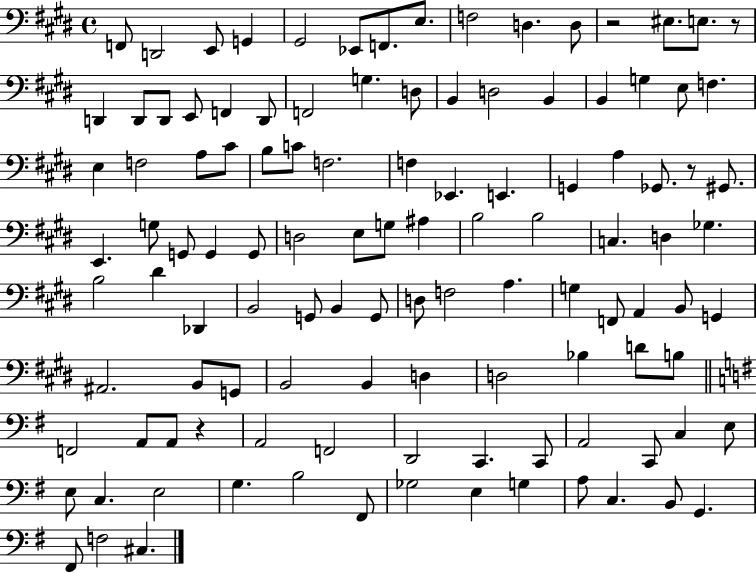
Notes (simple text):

F2/e D2/h E2/e G2/q G#2/h Eb2/e F2/e. E3/e. F3/h D3/q. D3/e R/h E#3/e. E3/e. R/e D2/q D2/e D2/e E2/e F2/q D2/e F2/h G3/q. D3/e B2/q D3/h B2/q B2/q G3/q E3/e F3/q. E3/q F3/h A3/e C#4/e B3/e C4/e F3/h. F3/q Eb2/q. E2/q. G2/q A3/q Gb2/e. R/e G#2/e. E2/q. G3/e G2/e G2/q G2/e D3/h E3/e G3/e A#3/q B3/h B3/h C3/q. D3/q Gb3/q. B3/h D#4/q Db2/q B2/h G2/e B2/q G2/e D3/e F3/h A3/q. G3/q F2/e A2/q B2/e G2/q A#2/h. B2/e G2/e B2/h B2/q D3/q D3/h Bb3/q D4/e B3/e F2/h A2/e A2/e R/q A2/h F2/h D2/h C2/q. C2/e A2/h C2/e C3/q E3/e E3/e C3/q. E3/h G3/q. B3/h F#2/e Gb3/h E3/q G3/q A3/e C3/q. B2/e G2/q. F#2/e F3/h C#3/q.